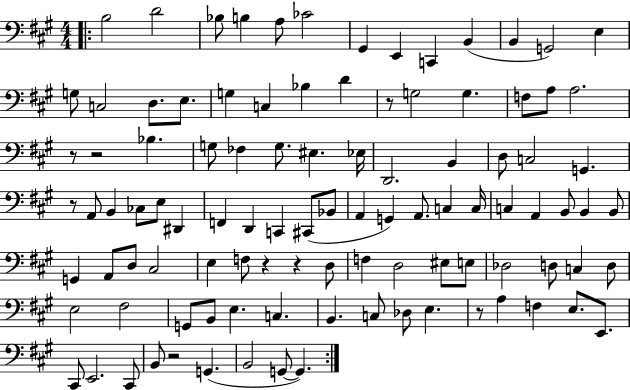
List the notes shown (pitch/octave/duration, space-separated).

B3/h D4/h Bb3/e B3/q A3/e Cb4/h G#2/q E2/q C2/q B2/q B2/q G2/h E3/q G3/e C3/h D3/e. E3/e. G3/q C3/q Bb3/q D4/q R/e G3/h G3/q. F3/e A3/e A3/h. R/e R/h Bb3/q. G3/e Fb3/q G3/e. E#3/q. Eb3/s D2/h. B2/q D3/e C3/h G2/q. R/e A2/e B2/q Cb3/e E3/e D#2/q F2/q D2/q C2/q C#2/e Bb2/e A2/q G2/q A2/e. C3/q C3/s C3/q A2/q B2/e B2/q B2/e G2/q A2/e D3/e C#3/h E3/q F3/e R/q R/q D3/e F3/q D3/h E#3/e E3/e Db3/h D3/e C3/q D3/e E3/h F#3/h G2/e B2/e E3/q. C3/q. B2/q. C3/e Db3/e E3/q. R/e A3/q F3/q E3/e. E2/e. C#2/e E2/h. C#2/e B2/e R/h G2/q. B2/h G2/e G2/q.